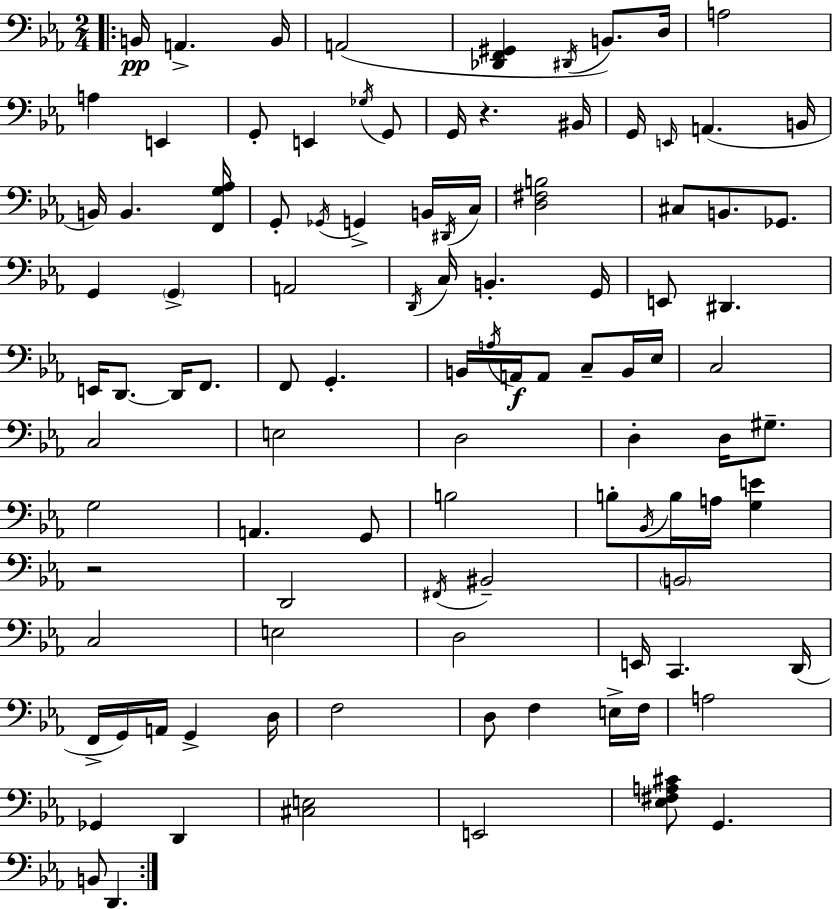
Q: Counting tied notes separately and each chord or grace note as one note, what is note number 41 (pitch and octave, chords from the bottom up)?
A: G2